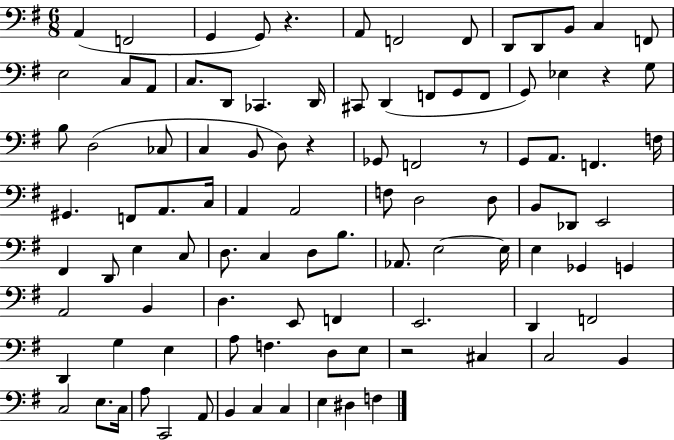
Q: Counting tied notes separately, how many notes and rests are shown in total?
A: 100